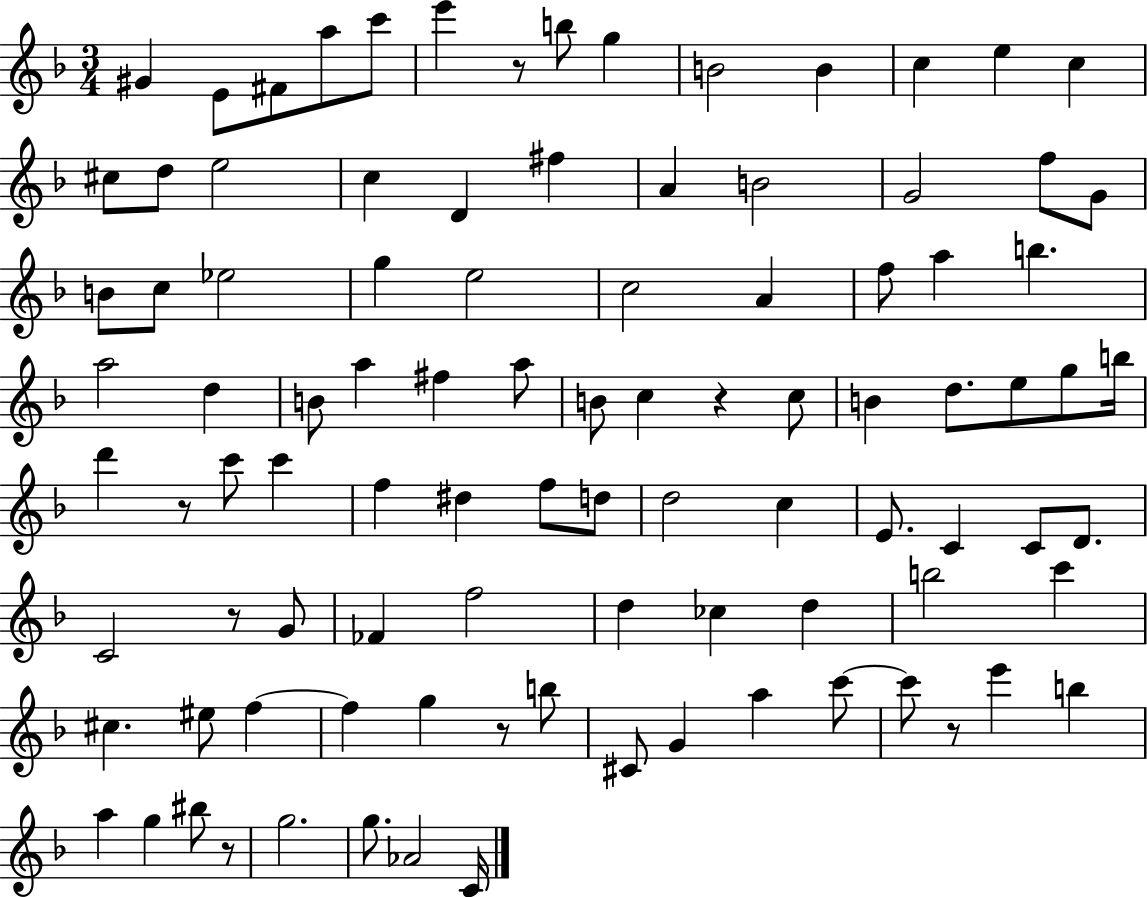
{
  \clef treble
  \numericTimeSignature
  \time 3/4
  \key f \major
  gis'4 e'8 fis'8 a''8 c'''8 | e'''4 r8 b''8 g''4 | b'2 b'4 | c''4 e''4 c''4 | \break cis''8 d''8 e''2 | c''4 d'4 fis''4 | a'4 b'2 | g'2 f''8 g'8 | \break b'8 c''8 ees''2 | g''4 e''2 | c''2 a'4 | f''8 a''4 b''4. | \break a''2 d''4 | b'8 a''4 fis''4 a''8 | b'8 c''4 r4 c''8 | b'4 d''8. e''8 g''8 b''16 | \break d'''4 r8 c'''8 c'''4 | f''4 dis''4 f''8 d''8 | d''2 c''4 | e'8. c'4 c'8 d'8. | \break c'2 r8 g'8 | fes'4 f''2 | d''4 ces''4 d''4 | b''2 c'''4 | \break cis''4. eis''8 f''4~ | f''4 g''4 r8 b''8 | cis'8 g'4 a''4 c'''8~ | c'''8 r8 e'''4 b''4 | \break a''4 g''4 bis''8 r8 | g''2. | g''8. aes'2 c'16 | \bar "|."
}